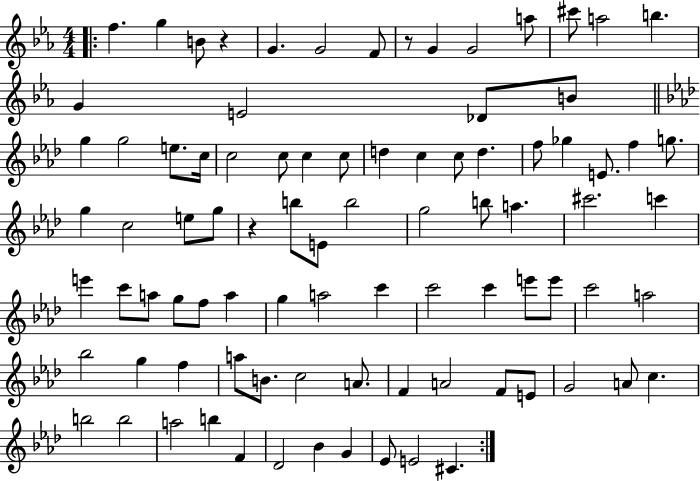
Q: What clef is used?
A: treble